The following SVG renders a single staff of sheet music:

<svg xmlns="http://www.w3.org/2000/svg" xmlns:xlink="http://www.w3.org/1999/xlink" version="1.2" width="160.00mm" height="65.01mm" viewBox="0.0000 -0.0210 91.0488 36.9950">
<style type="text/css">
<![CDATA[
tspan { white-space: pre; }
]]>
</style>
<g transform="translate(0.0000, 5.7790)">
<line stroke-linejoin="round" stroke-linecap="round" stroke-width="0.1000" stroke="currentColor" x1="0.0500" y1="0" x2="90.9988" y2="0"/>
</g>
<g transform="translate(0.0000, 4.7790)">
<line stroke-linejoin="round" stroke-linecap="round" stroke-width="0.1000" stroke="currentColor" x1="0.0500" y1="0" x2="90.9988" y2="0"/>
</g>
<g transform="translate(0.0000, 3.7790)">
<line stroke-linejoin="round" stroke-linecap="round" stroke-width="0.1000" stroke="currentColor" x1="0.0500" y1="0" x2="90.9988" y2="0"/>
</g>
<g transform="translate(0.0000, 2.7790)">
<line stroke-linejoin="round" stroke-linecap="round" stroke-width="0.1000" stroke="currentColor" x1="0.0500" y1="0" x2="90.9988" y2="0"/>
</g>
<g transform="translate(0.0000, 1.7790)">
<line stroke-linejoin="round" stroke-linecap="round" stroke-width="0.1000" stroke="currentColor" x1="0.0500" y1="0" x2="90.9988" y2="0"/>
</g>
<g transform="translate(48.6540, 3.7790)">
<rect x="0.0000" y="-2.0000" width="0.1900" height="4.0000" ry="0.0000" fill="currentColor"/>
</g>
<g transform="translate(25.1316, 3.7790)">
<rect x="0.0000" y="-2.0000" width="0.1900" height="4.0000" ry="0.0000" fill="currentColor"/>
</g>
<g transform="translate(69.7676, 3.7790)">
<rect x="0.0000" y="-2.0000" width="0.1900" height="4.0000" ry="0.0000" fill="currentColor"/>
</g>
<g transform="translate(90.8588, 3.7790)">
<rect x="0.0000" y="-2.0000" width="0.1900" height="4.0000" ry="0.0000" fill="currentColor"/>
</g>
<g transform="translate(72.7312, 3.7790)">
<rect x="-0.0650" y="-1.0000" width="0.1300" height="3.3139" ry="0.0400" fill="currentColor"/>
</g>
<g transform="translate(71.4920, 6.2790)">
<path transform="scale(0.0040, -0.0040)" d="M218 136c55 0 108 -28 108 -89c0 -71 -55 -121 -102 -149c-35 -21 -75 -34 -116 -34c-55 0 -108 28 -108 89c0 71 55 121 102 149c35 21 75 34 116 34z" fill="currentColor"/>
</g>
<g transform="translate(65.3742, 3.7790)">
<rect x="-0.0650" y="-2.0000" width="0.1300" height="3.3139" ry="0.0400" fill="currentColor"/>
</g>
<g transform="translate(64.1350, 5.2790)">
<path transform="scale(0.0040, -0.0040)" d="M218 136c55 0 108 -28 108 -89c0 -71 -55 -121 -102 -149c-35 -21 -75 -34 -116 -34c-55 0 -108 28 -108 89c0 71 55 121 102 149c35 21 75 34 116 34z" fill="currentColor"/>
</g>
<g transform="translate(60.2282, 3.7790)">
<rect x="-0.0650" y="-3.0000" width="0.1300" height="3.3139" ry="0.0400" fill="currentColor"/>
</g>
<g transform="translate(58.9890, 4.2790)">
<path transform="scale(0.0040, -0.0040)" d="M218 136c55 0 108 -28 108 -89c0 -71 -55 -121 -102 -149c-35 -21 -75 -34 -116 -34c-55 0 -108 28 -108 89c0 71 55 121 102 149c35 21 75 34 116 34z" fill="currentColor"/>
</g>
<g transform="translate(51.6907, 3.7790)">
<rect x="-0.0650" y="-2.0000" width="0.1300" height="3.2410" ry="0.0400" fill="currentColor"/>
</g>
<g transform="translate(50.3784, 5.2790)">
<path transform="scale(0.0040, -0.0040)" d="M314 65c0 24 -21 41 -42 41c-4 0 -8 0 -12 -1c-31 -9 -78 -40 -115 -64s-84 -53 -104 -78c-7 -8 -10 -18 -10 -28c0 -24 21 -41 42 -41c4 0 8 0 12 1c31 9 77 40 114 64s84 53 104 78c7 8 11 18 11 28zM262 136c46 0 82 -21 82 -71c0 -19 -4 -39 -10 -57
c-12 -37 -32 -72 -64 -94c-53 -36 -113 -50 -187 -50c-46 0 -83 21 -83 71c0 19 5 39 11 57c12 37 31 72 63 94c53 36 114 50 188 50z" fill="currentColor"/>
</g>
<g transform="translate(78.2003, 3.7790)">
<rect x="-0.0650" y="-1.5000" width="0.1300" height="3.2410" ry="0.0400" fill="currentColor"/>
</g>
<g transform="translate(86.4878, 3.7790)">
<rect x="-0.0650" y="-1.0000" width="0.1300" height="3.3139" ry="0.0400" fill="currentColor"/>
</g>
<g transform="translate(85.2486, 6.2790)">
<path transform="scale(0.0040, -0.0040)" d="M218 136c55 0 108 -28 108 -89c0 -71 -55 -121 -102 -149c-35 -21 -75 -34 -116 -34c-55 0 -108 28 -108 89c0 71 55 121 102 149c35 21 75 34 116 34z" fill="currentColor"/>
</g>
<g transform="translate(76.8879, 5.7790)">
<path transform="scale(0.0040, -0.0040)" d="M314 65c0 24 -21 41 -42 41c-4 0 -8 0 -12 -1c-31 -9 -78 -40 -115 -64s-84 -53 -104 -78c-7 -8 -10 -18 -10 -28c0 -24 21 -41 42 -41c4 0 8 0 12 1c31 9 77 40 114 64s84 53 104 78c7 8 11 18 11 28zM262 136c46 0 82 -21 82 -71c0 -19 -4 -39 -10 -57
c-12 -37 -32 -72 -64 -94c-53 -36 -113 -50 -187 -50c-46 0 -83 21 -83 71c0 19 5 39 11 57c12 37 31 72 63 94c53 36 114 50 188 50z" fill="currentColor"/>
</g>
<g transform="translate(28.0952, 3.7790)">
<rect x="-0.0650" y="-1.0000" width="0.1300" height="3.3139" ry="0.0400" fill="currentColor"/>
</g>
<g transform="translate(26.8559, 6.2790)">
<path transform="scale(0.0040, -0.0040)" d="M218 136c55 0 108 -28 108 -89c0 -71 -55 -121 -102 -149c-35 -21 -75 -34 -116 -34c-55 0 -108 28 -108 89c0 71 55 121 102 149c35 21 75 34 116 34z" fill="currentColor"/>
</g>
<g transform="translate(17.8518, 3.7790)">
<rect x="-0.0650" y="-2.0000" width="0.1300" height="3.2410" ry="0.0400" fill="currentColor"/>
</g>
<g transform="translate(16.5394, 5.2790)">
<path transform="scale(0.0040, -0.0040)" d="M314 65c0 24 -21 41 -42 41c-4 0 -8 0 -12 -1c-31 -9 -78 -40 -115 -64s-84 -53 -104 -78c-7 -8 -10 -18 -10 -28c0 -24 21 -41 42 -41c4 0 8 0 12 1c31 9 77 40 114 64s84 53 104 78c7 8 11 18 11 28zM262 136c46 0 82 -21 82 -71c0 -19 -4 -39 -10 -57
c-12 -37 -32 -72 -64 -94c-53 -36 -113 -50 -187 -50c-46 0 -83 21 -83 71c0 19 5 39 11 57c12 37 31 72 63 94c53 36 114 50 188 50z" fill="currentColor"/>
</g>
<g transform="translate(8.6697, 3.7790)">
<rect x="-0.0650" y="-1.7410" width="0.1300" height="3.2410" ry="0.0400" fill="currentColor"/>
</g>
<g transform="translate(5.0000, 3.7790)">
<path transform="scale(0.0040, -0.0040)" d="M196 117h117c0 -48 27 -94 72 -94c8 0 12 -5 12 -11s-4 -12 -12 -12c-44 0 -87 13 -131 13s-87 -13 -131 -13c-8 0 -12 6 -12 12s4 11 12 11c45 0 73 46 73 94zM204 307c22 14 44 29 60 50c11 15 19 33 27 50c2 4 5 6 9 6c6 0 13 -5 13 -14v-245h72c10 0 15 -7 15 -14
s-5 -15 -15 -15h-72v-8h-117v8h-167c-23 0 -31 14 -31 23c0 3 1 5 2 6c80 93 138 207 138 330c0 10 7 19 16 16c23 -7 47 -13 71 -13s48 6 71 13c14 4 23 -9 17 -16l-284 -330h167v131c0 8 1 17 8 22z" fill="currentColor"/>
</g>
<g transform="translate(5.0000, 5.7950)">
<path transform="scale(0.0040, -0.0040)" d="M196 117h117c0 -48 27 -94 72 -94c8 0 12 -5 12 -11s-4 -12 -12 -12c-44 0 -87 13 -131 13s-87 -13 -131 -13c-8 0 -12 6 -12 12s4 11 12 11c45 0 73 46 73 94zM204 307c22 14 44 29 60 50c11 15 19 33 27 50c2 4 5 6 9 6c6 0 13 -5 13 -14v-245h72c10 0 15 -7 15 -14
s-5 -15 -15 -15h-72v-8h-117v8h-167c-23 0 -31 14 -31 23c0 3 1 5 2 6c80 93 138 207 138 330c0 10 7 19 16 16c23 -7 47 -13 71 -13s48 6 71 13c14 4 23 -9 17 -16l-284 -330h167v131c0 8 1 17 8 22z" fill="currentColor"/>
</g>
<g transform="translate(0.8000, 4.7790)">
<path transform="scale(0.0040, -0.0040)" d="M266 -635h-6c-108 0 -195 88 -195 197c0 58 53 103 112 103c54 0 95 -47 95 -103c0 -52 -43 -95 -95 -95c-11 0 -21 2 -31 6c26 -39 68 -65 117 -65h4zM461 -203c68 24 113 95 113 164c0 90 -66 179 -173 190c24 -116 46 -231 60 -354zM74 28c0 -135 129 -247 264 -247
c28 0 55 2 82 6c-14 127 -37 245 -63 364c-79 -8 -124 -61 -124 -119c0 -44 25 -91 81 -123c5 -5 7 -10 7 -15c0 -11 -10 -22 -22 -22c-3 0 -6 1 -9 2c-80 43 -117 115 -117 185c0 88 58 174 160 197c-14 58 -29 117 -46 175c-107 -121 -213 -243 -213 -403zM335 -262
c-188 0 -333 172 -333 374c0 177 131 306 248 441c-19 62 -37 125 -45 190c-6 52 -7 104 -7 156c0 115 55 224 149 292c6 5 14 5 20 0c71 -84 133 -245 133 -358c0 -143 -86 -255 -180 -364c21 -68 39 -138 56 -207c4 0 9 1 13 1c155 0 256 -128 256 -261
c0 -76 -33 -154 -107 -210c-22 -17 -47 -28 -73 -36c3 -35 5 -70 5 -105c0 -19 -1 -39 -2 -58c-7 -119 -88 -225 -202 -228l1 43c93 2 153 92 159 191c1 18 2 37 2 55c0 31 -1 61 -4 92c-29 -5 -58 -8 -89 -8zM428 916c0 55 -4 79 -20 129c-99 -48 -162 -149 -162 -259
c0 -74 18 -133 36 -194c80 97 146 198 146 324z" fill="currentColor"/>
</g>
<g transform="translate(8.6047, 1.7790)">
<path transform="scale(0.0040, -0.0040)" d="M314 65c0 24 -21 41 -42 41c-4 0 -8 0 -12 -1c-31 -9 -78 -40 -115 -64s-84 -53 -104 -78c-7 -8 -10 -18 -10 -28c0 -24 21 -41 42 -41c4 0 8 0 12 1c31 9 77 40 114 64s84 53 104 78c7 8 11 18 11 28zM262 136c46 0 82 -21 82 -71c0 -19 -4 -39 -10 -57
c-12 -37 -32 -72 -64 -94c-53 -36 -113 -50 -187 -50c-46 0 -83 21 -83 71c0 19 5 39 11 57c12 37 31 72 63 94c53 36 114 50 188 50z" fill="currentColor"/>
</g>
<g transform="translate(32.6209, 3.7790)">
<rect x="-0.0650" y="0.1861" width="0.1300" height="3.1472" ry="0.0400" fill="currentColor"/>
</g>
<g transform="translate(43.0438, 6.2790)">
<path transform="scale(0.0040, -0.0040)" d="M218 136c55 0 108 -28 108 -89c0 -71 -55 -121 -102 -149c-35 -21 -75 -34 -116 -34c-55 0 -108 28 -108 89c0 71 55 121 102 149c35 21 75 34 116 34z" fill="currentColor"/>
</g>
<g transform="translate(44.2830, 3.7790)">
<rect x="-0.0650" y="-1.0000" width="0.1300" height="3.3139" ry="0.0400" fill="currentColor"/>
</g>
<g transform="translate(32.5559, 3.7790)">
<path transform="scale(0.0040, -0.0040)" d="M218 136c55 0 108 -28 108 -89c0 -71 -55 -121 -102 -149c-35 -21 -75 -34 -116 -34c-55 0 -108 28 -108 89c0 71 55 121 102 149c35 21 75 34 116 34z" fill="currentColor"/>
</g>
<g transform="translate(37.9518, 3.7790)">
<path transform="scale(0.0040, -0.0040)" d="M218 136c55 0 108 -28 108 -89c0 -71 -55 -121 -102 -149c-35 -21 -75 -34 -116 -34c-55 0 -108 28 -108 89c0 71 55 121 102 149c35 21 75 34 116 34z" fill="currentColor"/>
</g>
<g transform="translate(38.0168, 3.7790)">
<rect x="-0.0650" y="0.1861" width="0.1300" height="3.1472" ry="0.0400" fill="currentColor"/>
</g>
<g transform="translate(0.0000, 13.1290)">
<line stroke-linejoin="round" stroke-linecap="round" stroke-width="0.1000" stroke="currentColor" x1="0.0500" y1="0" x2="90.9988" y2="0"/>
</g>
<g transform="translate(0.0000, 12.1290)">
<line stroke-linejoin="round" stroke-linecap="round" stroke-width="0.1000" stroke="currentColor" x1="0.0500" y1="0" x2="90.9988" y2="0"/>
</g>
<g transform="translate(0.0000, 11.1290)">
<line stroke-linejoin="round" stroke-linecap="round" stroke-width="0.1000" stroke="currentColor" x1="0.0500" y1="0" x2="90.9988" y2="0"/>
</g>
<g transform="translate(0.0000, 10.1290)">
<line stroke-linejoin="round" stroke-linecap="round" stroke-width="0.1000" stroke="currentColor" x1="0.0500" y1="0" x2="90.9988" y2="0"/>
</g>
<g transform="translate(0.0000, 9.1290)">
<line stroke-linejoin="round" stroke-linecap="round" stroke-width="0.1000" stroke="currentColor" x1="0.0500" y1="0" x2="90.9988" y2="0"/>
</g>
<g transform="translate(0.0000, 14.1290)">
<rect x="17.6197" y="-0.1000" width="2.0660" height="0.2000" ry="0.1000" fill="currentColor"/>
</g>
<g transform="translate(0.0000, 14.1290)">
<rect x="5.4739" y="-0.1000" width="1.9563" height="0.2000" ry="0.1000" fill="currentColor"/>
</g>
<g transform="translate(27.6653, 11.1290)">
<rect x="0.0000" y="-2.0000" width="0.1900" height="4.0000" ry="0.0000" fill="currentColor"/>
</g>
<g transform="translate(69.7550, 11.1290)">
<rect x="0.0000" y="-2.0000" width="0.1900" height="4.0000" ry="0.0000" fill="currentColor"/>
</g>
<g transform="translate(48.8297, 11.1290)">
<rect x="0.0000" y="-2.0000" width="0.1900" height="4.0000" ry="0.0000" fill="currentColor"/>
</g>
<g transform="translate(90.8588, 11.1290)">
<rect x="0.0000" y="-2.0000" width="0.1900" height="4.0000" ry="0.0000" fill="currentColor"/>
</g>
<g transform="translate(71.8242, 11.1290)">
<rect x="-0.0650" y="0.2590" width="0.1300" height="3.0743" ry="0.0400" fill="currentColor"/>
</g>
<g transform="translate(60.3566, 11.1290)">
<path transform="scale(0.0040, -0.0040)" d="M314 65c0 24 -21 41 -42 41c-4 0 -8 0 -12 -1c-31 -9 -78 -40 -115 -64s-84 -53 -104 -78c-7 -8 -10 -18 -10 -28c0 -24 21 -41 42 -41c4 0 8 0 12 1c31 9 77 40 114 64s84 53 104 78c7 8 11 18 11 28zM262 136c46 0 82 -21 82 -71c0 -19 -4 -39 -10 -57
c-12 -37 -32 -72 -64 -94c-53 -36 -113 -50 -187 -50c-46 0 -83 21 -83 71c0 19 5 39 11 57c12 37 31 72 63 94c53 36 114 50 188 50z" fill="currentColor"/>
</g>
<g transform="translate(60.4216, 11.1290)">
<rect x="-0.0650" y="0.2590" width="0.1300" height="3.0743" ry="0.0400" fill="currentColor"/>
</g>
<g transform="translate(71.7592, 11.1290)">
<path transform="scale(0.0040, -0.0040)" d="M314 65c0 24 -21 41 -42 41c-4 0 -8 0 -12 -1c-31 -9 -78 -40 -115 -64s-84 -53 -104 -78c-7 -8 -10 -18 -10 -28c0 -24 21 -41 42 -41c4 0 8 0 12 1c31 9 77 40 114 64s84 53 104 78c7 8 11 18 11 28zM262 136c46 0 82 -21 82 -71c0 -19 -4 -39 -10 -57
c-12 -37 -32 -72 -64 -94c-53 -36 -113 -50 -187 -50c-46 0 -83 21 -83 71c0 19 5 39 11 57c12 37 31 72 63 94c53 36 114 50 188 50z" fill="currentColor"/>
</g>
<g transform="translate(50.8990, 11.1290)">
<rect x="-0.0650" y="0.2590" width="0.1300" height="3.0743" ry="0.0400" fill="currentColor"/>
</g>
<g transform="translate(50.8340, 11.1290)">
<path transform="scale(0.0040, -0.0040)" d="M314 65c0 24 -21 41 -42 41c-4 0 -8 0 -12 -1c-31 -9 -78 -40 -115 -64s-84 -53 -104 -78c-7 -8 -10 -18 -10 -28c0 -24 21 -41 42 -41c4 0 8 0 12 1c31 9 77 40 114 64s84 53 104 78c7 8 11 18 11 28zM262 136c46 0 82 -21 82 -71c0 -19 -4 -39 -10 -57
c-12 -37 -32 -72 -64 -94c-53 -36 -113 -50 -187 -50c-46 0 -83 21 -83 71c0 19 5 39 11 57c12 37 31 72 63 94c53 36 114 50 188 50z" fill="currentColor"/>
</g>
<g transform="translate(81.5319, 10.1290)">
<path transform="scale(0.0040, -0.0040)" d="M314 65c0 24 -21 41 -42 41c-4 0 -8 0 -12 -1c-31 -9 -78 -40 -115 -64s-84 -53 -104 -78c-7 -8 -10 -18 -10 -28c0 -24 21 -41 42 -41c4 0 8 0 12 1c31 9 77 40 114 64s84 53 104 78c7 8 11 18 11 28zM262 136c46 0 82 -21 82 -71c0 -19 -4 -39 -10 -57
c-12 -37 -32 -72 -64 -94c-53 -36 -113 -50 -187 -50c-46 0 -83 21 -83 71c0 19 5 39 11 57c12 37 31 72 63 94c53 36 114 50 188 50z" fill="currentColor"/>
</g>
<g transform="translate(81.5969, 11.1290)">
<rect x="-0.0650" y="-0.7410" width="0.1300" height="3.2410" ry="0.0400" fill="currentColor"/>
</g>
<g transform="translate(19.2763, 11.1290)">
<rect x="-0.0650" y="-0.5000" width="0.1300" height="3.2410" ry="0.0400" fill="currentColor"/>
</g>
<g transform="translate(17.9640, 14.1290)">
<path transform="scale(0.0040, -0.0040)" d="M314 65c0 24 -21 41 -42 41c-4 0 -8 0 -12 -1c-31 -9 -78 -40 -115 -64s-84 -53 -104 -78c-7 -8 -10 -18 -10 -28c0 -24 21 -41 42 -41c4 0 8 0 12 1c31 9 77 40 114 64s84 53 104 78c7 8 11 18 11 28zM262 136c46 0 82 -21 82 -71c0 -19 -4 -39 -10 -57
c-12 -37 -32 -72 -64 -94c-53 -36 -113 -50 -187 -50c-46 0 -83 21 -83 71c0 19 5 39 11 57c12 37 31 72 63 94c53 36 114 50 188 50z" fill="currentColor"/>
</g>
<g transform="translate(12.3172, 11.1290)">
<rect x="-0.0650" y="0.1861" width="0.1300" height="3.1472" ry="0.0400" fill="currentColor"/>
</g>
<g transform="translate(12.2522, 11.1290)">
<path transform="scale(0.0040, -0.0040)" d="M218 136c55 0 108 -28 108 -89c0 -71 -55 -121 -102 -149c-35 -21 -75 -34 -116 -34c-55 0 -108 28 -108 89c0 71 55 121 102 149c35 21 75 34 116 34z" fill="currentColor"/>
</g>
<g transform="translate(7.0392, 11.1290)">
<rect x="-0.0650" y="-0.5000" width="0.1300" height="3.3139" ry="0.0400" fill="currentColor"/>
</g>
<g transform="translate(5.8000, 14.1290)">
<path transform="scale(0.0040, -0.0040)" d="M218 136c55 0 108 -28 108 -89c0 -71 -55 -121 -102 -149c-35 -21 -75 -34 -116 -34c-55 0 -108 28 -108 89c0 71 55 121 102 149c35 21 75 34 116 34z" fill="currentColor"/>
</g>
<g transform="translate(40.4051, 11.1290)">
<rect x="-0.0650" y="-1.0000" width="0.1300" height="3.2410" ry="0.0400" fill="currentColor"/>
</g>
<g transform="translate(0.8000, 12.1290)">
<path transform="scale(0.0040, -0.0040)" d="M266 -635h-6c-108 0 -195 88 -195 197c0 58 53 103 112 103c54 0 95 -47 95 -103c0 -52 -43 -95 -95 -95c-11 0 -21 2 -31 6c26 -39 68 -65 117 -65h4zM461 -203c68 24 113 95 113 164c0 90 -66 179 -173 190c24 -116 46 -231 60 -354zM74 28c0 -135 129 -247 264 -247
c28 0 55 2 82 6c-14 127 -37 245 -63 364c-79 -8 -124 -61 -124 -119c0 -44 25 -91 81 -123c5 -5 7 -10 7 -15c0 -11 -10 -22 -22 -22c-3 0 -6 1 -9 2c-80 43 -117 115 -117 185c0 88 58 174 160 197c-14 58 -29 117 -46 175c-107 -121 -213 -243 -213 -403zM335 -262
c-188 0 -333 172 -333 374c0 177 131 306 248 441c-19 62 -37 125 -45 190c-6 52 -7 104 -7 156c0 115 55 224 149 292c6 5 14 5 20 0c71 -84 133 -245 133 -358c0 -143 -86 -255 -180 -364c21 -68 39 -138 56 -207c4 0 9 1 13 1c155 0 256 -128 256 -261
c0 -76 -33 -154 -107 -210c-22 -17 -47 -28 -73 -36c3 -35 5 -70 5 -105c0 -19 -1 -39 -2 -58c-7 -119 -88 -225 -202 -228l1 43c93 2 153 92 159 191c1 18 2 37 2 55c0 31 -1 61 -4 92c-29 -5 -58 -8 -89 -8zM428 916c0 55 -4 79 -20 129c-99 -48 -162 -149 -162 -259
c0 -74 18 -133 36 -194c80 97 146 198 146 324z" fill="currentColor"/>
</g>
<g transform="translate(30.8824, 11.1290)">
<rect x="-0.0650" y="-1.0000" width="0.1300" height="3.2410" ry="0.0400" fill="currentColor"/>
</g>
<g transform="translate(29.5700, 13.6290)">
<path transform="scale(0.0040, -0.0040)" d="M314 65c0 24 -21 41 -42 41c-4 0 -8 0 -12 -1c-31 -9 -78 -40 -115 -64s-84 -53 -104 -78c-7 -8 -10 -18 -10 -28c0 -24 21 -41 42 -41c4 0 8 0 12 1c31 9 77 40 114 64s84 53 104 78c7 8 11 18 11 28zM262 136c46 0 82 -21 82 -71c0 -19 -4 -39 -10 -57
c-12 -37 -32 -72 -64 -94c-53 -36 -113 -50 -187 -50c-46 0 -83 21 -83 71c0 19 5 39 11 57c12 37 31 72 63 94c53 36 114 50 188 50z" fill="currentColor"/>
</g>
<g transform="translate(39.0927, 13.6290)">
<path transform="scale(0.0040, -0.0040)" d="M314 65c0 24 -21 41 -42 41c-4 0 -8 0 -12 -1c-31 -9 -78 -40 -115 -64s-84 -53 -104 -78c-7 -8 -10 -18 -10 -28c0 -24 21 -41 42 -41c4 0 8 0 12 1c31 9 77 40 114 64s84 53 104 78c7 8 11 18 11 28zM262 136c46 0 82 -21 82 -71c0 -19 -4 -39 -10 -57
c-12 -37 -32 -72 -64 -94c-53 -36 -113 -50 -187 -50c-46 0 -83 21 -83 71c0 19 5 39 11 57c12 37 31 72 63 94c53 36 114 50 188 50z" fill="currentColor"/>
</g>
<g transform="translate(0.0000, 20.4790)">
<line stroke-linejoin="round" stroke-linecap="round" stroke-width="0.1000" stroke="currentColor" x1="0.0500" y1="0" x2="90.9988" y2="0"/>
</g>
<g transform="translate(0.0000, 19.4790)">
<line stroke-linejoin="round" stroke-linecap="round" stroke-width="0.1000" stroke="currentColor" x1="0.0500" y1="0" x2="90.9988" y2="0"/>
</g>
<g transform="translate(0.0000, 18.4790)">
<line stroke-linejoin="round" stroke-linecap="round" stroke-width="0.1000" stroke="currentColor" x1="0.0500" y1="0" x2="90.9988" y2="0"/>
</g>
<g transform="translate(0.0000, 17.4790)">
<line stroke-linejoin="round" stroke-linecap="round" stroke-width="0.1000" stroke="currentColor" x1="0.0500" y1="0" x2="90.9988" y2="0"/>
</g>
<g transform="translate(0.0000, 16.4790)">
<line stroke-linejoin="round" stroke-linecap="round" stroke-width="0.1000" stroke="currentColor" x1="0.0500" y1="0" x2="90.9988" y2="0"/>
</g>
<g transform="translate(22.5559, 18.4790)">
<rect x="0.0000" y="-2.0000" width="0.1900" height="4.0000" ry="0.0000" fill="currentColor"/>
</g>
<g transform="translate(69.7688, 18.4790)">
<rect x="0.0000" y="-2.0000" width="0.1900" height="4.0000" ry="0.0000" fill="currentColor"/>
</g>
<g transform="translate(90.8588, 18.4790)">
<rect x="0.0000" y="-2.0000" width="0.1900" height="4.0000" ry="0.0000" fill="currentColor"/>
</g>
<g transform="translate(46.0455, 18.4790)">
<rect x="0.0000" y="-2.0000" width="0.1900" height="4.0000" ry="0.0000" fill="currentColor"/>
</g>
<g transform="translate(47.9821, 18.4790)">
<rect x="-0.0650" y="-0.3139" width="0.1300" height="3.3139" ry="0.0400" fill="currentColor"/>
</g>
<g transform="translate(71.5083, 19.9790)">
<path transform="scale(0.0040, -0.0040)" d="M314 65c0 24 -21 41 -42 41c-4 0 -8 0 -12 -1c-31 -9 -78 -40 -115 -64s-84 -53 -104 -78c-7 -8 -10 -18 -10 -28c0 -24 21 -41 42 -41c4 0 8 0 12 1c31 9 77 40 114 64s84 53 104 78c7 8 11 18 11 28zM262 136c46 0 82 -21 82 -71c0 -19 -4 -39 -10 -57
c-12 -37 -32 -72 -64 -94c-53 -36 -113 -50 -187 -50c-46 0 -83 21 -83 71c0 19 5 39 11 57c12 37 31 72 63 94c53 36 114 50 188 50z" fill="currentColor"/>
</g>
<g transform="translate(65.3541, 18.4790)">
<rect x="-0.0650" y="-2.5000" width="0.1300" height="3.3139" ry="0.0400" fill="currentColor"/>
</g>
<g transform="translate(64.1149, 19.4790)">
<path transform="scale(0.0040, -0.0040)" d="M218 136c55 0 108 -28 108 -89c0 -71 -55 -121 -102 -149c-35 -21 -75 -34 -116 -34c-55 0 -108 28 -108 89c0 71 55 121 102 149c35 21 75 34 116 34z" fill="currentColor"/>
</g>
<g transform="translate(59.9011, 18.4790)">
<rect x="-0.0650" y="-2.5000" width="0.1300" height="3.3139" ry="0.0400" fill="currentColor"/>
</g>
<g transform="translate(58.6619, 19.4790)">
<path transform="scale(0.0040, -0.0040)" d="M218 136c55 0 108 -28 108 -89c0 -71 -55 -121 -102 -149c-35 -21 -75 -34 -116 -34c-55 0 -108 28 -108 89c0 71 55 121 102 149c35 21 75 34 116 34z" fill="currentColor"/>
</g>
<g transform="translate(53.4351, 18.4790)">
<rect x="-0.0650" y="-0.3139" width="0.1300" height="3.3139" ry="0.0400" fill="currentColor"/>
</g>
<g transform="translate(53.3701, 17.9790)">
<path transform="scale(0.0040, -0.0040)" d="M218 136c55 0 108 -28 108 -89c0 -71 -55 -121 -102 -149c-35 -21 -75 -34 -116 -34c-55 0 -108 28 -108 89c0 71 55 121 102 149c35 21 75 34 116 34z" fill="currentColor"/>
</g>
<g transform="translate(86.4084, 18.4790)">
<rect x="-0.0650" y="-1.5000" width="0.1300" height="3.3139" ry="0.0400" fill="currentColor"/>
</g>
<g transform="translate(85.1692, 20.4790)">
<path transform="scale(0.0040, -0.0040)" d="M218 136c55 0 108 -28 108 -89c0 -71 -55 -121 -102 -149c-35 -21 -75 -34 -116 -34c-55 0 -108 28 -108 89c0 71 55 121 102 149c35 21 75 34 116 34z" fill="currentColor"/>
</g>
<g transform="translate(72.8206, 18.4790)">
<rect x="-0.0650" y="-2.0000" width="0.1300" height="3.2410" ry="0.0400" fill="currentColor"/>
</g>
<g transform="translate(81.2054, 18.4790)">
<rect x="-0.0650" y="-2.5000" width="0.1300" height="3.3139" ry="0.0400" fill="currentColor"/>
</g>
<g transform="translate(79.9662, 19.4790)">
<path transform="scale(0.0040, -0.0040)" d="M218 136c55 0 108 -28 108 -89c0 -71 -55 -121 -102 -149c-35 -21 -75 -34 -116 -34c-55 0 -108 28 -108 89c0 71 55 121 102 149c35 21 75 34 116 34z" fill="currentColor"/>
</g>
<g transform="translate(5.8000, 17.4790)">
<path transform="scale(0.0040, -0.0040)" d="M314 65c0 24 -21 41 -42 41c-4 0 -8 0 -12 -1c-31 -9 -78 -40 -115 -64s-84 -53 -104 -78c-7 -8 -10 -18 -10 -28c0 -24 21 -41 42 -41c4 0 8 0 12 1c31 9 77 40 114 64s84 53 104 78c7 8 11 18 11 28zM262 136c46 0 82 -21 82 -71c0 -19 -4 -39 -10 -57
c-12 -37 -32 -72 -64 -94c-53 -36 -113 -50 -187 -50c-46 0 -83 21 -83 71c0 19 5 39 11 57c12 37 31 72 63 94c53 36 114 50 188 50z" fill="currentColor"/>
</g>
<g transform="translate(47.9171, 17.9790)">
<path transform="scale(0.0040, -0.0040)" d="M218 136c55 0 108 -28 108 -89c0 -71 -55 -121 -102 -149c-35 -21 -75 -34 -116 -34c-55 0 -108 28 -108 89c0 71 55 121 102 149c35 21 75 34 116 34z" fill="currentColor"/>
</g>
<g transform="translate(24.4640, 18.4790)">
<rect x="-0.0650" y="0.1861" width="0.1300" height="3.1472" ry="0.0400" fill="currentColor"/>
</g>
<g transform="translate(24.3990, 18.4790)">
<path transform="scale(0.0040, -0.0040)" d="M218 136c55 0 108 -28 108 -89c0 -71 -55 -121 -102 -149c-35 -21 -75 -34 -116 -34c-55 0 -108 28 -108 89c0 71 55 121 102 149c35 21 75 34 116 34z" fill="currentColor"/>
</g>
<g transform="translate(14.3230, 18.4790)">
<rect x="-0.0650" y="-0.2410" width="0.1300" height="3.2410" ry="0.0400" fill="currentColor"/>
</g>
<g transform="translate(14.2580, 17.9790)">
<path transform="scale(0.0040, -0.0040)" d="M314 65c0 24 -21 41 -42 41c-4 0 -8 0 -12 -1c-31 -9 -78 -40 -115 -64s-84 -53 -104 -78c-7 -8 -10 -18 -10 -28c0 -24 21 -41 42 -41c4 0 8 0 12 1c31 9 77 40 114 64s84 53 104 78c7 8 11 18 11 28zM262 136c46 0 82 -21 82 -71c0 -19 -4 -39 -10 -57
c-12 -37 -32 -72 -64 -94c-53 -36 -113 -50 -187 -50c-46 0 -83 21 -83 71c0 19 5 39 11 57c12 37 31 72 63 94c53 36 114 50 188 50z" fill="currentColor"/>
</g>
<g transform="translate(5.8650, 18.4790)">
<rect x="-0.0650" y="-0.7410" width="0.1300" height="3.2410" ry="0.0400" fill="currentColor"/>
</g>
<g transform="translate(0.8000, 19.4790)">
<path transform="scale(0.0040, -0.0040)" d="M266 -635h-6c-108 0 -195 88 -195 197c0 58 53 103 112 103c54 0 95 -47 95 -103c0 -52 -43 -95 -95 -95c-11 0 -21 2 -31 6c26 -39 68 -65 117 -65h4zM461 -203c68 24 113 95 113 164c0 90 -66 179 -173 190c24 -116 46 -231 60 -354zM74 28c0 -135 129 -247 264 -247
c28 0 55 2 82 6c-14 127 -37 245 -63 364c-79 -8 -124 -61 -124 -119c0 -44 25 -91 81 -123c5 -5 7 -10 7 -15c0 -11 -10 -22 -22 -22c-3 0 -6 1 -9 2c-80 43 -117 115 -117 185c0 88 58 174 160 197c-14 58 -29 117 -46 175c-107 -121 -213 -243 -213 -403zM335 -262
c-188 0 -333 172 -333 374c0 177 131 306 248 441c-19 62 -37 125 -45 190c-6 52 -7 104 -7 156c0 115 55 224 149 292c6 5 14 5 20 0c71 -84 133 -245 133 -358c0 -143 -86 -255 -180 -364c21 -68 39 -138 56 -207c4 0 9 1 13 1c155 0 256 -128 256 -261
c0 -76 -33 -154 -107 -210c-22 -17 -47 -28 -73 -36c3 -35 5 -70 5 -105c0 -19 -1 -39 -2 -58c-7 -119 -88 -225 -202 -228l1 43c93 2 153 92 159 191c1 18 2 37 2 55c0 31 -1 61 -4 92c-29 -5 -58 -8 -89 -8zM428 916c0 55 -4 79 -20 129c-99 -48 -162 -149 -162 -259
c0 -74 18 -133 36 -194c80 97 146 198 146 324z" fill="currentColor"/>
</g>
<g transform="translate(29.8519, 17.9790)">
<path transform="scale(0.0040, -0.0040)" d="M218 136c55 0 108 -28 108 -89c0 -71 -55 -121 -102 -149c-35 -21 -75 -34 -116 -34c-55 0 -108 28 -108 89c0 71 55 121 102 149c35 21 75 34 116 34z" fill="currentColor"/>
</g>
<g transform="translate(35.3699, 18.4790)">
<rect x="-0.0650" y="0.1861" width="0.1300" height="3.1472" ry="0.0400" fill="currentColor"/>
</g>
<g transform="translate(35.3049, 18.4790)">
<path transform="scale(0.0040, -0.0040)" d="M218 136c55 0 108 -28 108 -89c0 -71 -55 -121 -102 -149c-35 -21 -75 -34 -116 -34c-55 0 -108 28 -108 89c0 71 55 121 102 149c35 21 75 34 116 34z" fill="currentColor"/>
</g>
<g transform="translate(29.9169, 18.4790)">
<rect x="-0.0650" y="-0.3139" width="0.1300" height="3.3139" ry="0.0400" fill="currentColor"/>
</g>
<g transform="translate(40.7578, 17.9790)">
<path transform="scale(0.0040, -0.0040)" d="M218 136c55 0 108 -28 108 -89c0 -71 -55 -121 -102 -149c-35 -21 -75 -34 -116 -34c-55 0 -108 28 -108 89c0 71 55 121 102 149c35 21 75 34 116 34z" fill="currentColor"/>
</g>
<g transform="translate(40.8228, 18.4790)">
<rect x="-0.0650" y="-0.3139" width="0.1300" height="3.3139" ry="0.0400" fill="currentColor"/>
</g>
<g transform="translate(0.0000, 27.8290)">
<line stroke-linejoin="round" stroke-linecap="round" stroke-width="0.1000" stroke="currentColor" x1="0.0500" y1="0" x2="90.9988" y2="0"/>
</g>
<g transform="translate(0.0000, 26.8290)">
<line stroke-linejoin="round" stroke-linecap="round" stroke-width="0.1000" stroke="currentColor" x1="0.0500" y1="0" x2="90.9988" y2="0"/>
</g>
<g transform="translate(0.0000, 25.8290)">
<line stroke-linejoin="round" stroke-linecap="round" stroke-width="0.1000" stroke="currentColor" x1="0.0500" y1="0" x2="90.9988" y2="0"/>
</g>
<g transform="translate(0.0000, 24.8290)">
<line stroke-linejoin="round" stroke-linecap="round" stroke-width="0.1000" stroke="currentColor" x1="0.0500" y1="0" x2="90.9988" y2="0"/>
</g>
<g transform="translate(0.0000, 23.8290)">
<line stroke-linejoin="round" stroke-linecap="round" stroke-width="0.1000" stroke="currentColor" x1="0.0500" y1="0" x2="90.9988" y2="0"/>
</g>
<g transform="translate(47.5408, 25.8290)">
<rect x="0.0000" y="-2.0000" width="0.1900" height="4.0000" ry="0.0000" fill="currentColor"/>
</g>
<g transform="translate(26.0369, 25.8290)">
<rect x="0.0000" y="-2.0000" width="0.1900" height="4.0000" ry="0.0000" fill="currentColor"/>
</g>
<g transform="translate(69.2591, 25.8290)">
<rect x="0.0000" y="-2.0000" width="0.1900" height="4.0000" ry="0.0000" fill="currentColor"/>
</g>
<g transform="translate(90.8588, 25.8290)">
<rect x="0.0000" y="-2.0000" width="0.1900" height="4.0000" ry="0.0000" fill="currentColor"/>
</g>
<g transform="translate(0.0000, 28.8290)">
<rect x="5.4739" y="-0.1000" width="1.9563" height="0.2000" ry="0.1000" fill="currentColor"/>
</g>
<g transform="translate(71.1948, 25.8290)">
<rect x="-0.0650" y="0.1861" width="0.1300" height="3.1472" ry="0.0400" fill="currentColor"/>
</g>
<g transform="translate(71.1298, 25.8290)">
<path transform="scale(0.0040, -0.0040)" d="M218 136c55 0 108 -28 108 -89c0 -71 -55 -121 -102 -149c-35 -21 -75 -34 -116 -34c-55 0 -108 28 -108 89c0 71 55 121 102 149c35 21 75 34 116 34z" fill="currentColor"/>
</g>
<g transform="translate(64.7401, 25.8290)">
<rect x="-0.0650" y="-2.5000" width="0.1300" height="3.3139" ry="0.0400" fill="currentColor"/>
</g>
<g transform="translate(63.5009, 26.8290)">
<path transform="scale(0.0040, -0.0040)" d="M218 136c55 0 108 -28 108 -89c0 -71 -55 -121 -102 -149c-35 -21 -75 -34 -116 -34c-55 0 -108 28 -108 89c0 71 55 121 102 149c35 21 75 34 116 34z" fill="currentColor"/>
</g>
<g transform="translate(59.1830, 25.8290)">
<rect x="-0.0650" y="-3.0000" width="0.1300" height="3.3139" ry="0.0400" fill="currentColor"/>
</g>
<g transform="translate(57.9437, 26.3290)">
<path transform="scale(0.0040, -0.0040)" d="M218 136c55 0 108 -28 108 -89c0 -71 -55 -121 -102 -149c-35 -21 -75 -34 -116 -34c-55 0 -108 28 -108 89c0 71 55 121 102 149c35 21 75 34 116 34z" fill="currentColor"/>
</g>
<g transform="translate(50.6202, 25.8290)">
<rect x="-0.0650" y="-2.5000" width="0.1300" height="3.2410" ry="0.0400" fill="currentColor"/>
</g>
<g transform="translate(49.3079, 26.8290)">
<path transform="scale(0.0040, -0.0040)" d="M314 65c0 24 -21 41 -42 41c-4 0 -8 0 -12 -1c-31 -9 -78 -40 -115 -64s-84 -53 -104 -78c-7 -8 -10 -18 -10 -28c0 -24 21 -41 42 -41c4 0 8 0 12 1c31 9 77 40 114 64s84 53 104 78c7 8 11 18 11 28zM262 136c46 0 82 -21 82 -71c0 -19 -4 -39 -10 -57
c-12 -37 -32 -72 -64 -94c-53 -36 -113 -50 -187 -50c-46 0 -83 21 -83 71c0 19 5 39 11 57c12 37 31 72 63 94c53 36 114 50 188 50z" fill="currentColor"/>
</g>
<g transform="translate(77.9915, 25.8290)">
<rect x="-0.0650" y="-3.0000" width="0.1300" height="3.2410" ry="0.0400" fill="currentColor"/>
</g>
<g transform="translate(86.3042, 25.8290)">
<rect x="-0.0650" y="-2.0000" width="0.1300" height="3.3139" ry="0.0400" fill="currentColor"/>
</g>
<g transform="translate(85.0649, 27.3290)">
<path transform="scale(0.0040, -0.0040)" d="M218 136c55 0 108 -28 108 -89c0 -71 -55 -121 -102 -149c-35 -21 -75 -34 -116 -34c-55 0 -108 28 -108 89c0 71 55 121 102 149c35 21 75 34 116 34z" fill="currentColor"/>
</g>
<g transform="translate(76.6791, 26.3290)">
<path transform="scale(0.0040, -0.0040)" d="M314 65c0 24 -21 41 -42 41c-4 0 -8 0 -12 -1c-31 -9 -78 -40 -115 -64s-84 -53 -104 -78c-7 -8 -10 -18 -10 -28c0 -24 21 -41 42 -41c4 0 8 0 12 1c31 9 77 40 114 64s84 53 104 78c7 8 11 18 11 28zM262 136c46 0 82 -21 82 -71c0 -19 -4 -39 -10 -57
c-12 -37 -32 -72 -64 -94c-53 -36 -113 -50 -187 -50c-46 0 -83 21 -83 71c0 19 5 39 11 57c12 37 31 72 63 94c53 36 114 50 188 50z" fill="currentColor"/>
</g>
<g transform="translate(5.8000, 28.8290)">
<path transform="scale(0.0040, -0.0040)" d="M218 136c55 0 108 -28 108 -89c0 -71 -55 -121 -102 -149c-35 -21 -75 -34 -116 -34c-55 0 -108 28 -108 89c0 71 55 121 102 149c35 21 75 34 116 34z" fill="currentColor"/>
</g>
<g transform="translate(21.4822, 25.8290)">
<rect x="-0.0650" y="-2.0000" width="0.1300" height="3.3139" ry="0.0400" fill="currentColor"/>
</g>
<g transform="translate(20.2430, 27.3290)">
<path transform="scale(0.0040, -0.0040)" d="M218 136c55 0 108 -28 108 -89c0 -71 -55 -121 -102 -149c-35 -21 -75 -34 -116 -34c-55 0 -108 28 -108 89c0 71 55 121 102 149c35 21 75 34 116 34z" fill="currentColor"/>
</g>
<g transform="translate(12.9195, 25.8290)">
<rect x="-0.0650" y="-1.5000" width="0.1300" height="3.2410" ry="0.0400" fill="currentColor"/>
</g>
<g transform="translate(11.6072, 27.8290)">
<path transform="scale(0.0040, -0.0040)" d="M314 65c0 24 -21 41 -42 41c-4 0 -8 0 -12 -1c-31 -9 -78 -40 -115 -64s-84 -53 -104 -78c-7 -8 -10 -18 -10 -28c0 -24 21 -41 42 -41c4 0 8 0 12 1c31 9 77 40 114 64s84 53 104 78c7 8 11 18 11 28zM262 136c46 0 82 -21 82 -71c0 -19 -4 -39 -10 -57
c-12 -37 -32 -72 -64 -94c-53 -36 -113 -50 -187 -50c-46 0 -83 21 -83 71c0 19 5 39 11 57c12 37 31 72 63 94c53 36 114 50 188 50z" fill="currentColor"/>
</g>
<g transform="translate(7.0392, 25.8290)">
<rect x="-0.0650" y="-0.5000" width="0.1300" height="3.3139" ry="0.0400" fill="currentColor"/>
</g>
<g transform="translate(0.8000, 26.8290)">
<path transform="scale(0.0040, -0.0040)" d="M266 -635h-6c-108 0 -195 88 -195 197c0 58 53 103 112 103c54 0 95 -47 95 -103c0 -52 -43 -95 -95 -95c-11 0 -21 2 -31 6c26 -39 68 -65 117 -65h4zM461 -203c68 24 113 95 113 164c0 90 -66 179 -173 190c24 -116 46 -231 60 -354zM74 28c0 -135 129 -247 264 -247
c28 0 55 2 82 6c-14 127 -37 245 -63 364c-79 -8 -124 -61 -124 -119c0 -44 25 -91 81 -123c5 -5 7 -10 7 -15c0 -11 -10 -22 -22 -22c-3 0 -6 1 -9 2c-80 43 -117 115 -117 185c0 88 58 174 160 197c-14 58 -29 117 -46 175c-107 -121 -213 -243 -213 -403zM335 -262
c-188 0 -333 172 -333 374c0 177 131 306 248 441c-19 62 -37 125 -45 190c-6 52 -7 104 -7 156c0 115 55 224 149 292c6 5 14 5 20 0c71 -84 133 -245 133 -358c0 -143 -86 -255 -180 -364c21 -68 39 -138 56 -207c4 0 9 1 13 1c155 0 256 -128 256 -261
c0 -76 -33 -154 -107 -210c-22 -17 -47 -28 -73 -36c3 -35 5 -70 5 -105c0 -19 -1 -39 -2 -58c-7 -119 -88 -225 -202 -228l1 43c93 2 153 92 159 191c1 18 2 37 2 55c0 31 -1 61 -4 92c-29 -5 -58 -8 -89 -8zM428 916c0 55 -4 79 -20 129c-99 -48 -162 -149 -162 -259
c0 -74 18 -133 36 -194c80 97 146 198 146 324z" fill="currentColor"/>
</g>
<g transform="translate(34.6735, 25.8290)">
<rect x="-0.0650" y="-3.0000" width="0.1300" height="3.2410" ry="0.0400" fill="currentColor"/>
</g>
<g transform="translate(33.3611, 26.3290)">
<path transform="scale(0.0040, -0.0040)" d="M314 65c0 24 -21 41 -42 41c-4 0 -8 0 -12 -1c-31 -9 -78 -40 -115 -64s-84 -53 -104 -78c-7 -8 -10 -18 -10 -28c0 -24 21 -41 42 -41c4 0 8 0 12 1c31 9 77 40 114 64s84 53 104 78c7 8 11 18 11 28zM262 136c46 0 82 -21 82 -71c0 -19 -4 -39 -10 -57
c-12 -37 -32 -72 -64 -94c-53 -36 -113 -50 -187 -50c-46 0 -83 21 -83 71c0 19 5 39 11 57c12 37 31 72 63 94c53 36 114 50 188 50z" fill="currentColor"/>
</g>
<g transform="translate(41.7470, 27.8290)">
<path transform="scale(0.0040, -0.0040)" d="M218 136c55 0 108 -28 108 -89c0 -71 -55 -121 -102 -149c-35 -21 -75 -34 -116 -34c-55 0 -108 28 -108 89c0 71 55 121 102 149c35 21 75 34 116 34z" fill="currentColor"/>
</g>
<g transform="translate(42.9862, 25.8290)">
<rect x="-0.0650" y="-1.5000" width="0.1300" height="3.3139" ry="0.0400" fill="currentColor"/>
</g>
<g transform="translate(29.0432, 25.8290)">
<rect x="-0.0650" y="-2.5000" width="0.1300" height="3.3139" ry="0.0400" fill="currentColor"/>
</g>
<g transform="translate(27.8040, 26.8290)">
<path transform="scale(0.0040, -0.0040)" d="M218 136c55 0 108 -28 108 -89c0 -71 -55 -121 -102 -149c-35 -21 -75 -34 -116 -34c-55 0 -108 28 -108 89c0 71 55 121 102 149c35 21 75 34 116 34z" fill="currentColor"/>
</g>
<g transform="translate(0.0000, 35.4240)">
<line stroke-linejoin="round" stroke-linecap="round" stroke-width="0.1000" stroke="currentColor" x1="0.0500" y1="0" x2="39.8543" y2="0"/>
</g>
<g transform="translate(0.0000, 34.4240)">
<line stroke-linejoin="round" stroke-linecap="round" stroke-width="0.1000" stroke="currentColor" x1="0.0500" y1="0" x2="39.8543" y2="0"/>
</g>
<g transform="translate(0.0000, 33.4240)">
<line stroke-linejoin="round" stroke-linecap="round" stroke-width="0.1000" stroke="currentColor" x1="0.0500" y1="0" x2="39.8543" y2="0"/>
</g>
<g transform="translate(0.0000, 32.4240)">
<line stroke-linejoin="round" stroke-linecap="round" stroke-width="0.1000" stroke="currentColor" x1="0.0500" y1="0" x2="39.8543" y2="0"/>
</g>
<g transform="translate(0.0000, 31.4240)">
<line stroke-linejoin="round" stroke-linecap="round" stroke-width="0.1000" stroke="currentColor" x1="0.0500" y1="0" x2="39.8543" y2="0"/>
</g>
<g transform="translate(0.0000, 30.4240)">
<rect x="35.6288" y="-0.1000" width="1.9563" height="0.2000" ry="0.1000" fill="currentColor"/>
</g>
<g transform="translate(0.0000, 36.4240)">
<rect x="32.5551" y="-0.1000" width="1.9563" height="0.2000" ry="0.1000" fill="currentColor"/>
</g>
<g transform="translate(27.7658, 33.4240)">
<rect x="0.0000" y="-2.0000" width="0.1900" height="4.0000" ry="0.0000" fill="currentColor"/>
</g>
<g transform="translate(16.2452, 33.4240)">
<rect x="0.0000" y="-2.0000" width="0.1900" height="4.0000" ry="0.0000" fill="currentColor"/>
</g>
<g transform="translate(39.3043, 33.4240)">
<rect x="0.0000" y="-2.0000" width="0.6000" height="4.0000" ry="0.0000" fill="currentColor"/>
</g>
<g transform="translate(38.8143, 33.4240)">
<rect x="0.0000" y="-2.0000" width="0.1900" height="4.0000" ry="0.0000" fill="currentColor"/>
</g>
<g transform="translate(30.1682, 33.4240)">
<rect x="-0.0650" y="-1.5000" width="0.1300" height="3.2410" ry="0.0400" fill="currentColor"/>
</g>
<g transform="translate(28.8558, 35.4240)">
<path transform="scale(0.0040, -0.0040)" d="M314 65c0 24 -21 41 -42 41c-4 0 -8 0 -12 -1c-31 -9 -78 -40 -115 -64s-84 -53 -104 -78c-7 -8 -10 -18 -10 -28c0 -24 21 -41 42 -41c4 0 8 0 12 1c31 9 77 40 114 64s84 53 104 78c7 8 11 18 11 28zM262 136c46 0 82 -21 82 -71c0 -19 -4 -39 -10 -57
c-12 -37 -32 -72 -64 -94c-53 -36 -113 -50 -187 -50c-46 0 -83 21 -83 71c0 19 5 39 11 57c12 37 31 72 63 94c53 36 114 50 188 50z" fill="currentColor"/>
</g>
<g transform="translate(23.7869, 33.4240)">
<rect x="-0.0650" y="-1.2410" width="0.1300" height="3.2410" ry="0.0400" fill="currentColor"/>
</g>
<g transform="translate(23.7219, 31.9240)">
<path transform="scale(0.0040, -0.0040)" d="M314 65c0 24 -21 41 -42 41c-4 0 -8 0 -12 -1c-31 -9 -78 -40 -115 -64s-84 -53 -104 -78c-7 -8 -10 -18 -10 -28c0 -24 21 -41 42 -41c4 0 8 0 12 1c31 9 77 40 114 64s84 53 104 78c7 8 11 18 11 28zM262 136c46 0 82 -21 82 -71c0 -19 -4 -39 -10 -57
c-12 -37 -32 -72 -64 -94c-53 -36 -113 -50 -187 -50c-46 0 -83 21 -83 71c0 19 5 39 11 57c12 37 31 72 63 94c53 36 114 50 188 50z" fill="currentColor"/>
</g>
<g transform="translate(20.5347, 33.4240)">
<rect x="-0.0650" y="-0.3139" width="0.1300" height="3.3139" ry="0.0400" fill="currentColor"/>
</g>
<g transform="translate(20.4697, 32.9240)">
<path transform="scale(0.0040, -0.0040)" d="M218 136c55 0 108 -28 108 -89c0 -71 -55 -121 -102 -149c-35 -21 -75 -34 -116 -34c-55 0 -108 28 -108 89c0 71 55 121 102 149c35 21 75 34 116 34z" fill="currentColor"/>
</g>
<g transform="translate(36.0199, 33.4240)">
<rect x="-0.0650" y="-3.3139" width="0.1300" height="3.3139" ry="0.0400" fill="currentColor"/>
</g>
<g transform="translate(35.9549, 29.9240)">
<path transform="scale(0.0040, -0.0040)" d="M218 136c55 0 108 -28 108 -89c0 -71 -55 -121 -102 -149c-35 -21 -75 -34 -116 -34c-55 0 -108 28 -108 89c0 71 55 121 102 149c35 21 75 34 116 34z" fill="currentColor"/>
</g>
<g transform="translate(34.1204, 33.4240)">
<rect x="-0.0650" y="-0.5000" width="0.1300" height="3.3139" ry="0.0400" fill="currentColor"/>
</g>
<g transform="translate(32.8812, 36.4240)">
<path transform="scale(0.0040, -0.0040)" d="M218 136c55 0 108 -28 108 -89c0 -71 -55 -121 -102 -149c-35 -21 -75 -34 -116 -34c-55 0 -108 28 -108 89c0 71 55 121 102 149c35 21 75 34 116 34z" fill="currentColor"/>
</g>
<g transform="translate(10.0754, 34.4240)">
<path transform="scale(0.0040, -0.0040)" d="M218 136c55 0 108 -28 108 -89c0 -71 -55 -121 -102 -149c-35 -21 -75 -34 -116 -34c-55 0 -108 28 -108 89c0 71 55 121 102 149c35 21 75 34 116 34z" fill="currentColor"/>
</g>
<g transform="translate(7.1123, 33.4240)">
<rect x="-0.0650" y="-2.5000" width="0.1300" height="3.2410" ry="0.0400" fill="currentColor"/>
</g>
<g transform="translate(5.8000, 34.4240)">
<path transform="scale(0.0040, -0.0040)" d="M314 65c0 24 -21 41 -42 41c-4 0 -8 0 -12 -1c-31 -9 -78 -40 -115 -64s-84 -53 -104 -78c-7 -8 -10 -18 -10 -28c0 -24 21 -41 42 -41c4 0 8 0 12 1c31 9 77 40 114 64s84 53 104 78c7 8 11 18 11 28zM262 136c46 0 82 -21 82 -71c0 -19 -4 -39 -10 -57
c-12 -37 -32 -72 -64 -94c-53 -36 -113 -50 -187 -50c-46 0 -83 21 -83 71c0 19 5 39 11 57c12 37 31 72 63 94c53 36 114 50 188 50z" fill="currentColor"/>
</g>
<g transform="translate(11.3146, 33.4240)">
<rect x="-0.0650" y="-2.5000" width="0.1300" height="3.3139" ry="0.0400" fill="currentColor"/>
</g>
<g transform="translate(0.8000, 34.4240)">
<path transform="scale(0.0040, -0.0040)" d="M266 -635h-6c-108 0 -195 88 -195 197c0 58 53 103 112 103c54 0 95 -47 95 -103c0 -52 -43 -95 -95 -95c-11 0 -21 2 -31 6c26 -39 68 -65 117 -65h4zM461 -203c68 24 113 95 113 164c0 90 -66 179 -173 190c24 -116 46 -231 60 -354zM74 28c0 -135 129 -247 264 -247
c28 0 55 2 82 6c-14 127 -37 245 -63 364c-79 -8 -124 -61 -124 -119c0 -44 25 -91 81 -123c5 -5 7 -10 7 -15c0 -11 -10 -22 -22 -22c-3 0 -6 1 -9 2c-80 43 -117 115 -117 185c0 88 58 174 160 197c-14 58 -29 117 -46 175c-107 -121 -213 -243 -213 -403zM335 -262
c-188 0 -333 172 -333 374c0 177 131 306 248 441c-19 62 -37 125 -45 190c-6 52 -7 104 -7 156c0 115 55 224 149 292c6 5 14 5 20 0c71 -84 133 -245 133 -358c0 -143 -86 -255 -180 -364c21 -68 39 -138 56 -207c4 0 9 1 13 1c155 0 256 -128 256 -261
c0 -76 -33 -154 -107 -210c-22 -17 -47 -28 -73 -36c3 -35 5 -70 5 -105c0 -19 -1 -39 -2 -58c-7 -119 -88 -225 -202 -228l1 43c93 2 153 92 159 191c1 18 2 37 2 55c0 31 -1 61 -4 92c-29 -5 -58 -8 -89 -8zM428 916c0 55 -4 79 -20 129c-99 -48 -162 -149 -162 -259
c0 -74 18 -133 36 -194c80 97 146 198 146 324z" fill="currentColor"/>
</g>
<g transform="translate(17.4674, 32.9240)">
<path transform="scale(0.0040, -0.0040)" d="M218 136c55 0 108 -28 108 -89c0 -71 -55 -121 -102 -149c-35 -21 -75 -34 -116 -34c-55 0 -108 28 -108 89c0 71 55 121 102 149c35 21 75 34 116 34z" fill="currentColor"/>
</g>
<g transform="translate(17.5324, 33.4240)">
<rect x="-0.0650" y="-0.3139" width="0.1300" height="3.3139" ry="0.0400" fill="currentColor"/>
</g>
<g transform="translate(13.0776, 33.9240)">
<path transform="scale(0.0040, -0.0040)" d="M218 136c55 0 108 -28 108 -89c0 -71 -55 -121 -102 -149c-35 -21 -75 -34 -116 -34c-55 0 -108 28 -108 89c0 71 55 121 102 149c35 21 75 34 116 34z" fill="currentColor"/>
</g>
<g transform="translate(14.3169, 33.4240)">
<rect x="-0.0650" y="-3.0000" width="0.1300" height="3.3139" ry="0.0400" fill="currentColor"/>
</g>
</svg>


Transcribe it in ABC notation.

X:1
T:
M:4/4
L:1/8
K:C
f4 F4 | D2 B2 B2 D2 | F4 A2 F2 | D2 E4 D2 |
C2 B2 C4 | D4 D4 | B4 B4 | B4 d4 |
d4 c4 | B2 c2 B2 c2 | c2 c2 G2 G2 | F4 G2 E2 |
C2 E4 F2 | G2 A4 E2 | G4 A2 G2 | B2 A4 F2 |
G4 G2 A2 | c2 c2 e4 | E4 C2 b2 |]